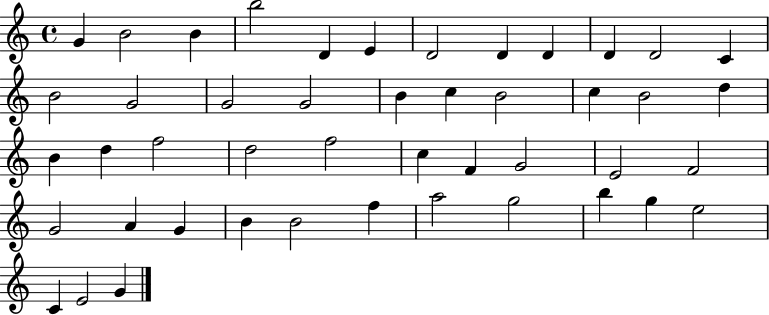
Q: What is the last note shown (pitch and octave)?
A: G4